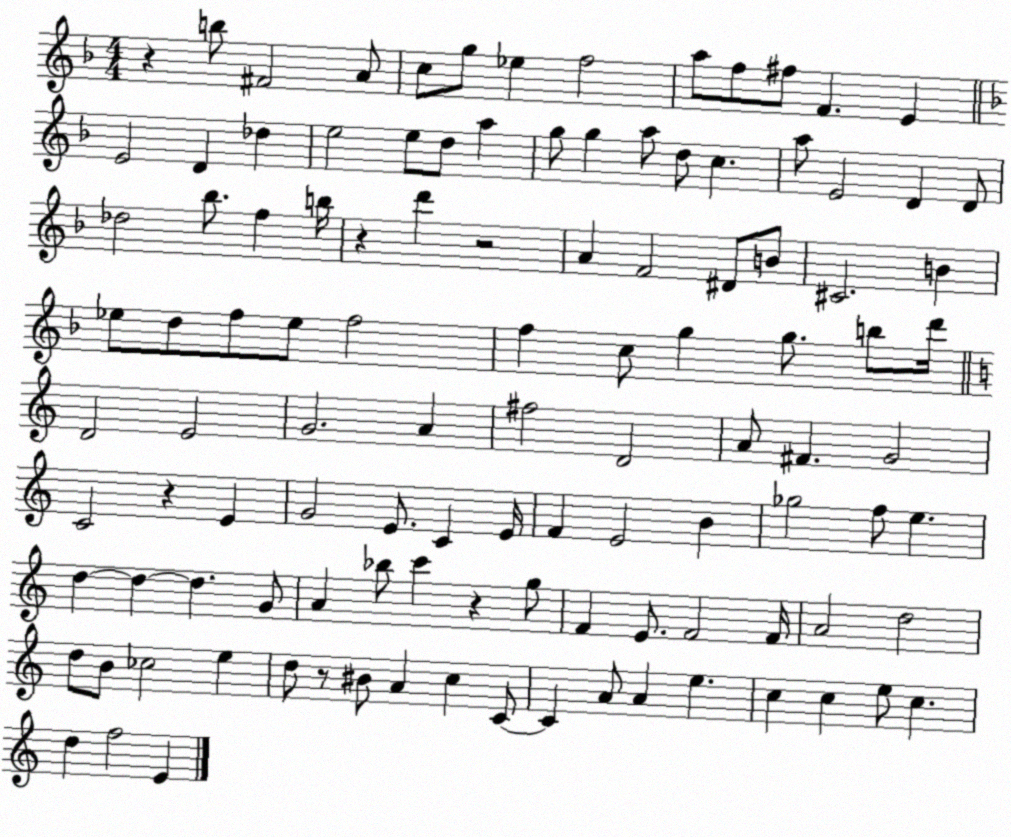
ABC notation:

X:1
T:
M:4/4
L:1/8
K:F
z2 =b ^F4 A | c g _e2 f4 | a f ^f =F3 E2 ||
K:F
E4 D2 _d2 | e4 e d a2 | g g2 a d c3 | a E4 D2 D |
_d4 b3/2 f2 =b/2 | z2 d'2 z4 | A2 F4 ^D =B | ^C6 =B2 |
_e d f _e f4 | f2 c g2 g3/2 =b d'/2 ||
K:C
D4 E4 | G6 A2 | ^f4 D4 | A ^F3 G4 |
C4 z2 E2 | G4 E3/2 C2 E/2 | F2 E4 B2 | _g4 f e3 |
d2- d2- d3 G | A2 _b c'2 z2 g | F2 E3/2 F4 F/2 | A4 d4 |
d B _c4 e2 | d z ^B A2 c2 C- | C2 A A2 e3 | c2 c2 e c3 |
d2 f4 E2 |]